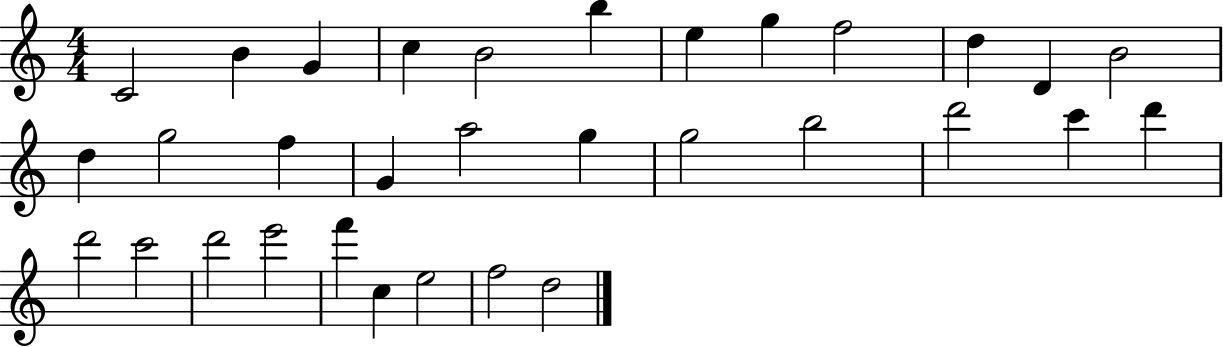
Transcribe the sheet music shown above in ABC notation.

X:1
T:
M:4/4
L:1/8
K:C
C4 B2 G2 | c2 B4 b2 | e2 g2 f4 | d2 D2 B4 |
d2 g4 f2 | G2 a4 g2 | g4 b4 | d'4 c'2 d'2 |
d'4 c'4 | d'4 e'4 | f'2 c2 e4 | f4 d4 |]